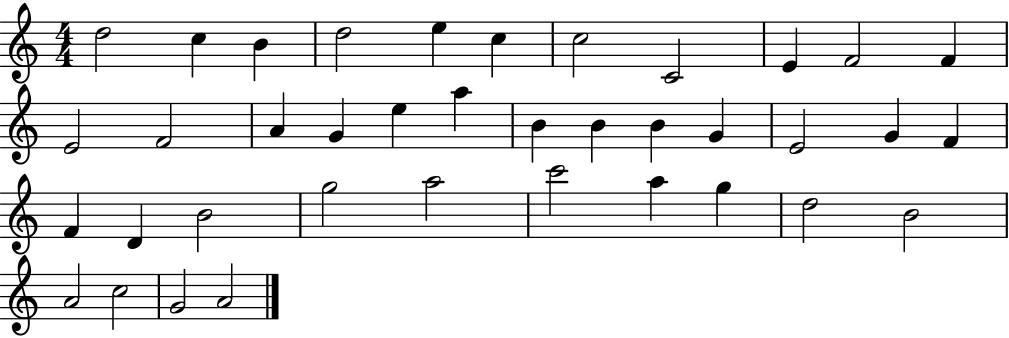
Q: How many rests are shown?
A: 0